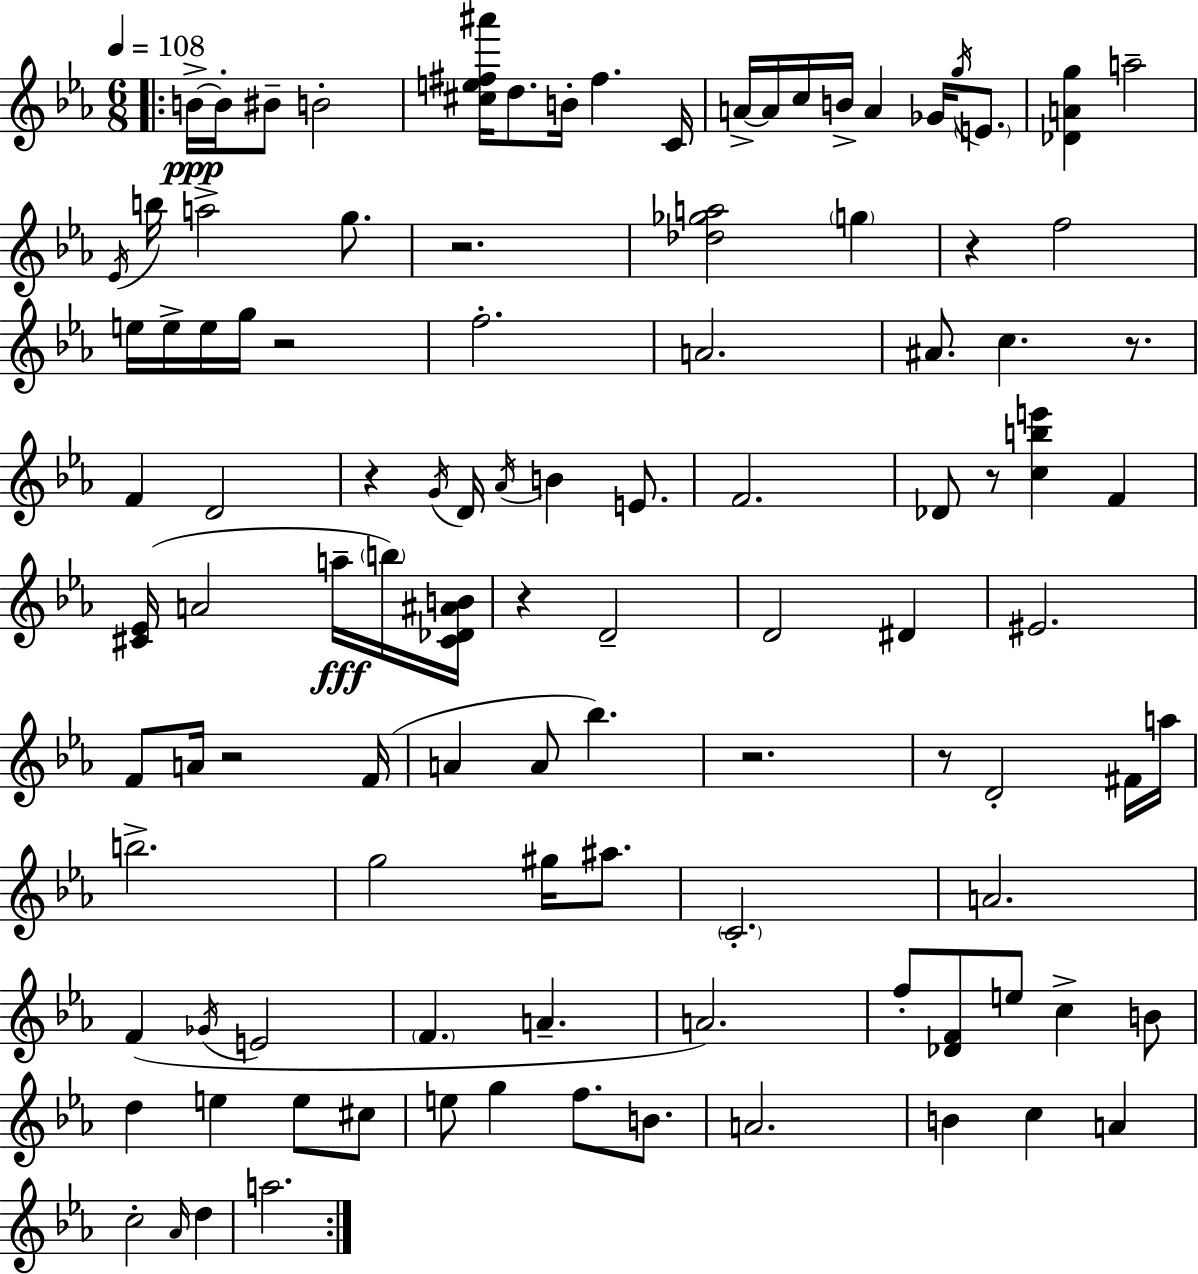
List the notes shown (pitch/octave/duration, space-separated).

B4/s B4/s B#4/e B4/h [C#5,E5,F#5,A#6]/s D5/e. B4/s F#5/q. C4/s A4/s A4/s C5/s B4/s A4/q Gb4/s {G5/s} E4/e. [Db4,A4,G5]/q A5/h {Eb4/s} B5/s A5/h G5/e. R/h. [Db5,Gb5,A5]/h G5/q R/q F5/h E5/s E5/s E5/s G5/s R/h F5/h. A4/h. A#4/e. C5/q. R/e. F4/q D4/h R/q {G4/s} D4/s {Ab4/s} B4/q E4/e. F4/h. Db4/e R/e [C5,B5,E6]/q F4/q [C#4,Eb4]/s A4/h A5/s B5/s [C#4,Db4,A#4,B4]/s R/q D4/h D4/h D#4/q E#4/h. F4/e A4/s R/h F4/s A4/q A4/e Bb5/q. R/h. R/e D4/h F#4/s A5/s B5/h. G5/h G#5/s A#5/e. C4/h. A4/h. F4/q {Gb4/s} E4/h F4/q. A4/q. A4/h. F5/e [Db4,F4]/e E5/e C5/q B4/e D5/q E5/q E5/e C#5/e E5/e G5/q F5/e. B4/e. A4/h. B4/q C5/q A4/q C5/h {Ab4/s} D5/q A5/h.